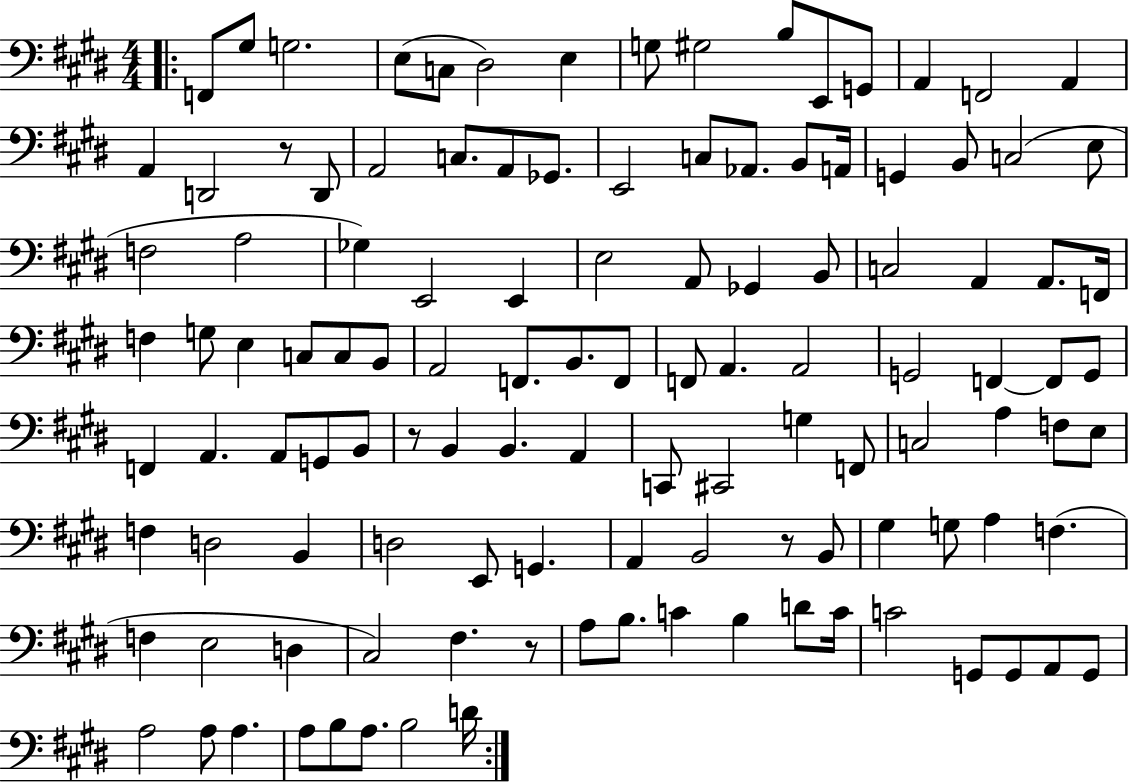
F2/e G#3/e G3/h. E3/e C3/e D#3/h E3/q G3/e G#3/h B3/e E2/e G2/e A2/q F2/h A2/q A2/q D2/h R/e D2/e A2/h C3/e. A2/e Gb2/e. E2/h C3/e Ab2/e. B2/e A2/s G2/q B2/e C3/h E3/e F3/h A3/h Gb3/q E2/h E2/q E3/h A2/e Gb2/q B2/e C3/h A2/q A2/e. F2/s F3/q G3/e E3/q C3/e C3/e B2/e A2/h F2/e. B2/e. F2/e F2/e A2/q. A2/h G2/h F2/q F2/e G2/e F2/q A2/q. A2/e G2/e B2/e R/e B2/q B2/q. A2/q C2/e C#2/h G3/q F2/e C3/h A3/q F3/e E3/e F3/q D3/h B2/q D3/h E2/e G2/q. A2/q B2/h R/e B2/e G#3/q G3/e A3/q F3/q. F3/q E3/h D3/q C#3/h F#3/q. R/e A3/e B3/e. C4/q B3/q D4/e C4/s C4/h G2/e G2/e A2/e G2/e A3/h A3/e A3/q. A3/e B3/e A3/e. B3/h D4/s